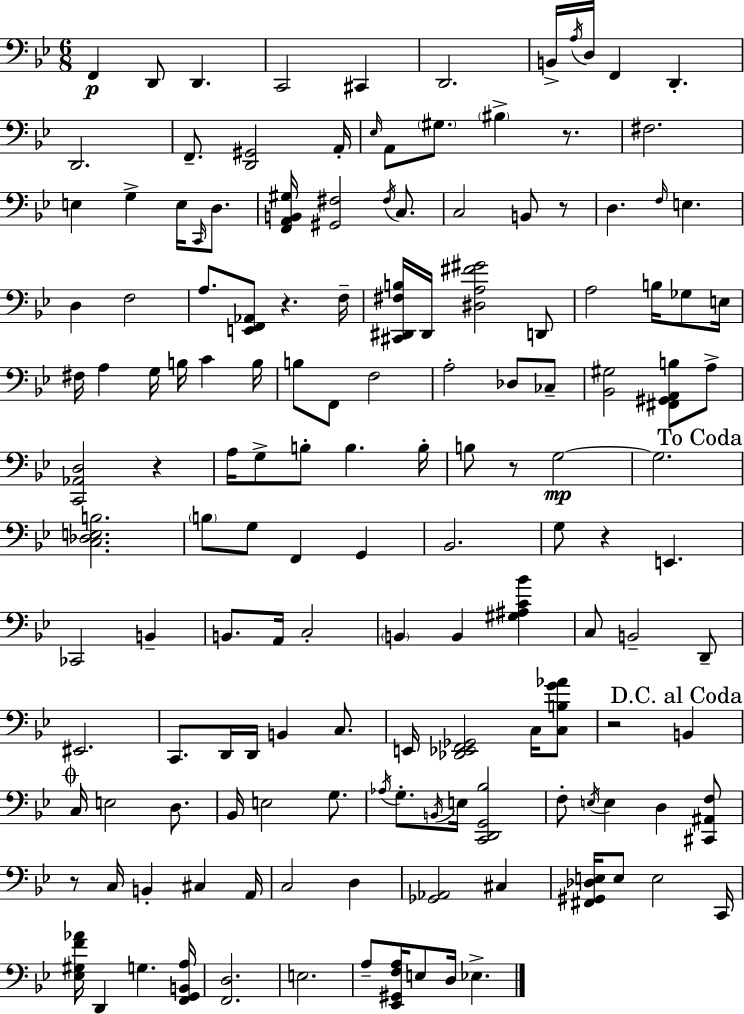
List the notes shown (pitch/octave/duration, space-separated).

F2/q D2/e D2/q. C2/h C#2/q D2/h. B2/s {A3/s} D3/s F2/q D2/q. D2/h. F2/e. [D2,G#2]/h A2/s {Eb3/s} A2/e G#3/e. B#3/q R/e. F#3/h. E3/q G3/q E3/s {C2/s} D3/e. [F2,A2,B2,G#3]/s [G#2,F#3]/h {F#3/s} C3/e. C3/h B2/e R/e D3/q. {F3/s} E3/q. D3/q F3/h A3/e. [E2,F2,Ab2]/e R/q. F3/s [C#2,D#2,F#3,B3]/s D#2/s [D#3,A3,F#4,G#4]/h D2/e A3/h B3/s Gb3/e E3/s F#3/s A3/q G3/s B3/s C4/q B3/s B3/e F2/e F3/h A3/h Db3/e Cb3/e [Bb2,G#3]/h [F#2,G#2,A2,B3]/e A3/e [C2,Ab2,D3]/h R/q A3/s G3/e B3/e B3/q. B3/s B3/e R/e G3/h G3/h. [C3,Db3,E3,B3]/h. B3/e G3/e F2/q G2/q Bb2/h. G3/e R/q E2/q. Cb2/h B2/q B2/e. A2/s C3/h B2/q B2/q [G#3,A#3,C4,Bb4]/q C3/e B2/h D2/e E#2/h. C2/e. D2/s D2/s B2/q C3/e. E2/s [Db2,Eb2,F2,Gb2]/h C3/s [C3,B3,G4,Ab4]/e R/h B2/q C3/s E3/h D3/e. Bb2/s E3/h G3/e. {Ab3/s} G3/e. {B2/s} E3/s [C2,D2,G2,Bb3]/h F3/e {E3/s} E3/q D3/q [C#2,A#2,F3]/e R/e C3/s B2/q C#3/q A2/s C3/h D3/q [Gb2,Ab2]/h C#3/q [F#2,G#2,Db3,E3]/s E3/e E3/h C2/s [Eb3,G#3,F4,Ab4]/s D2/q G3/q. [F2,G2,B2,A3]/s [F2,D3]/h. E3/h. A3/e [Eb2,G#2,F3,A3]/s E3/e D3/s Eb3/q.